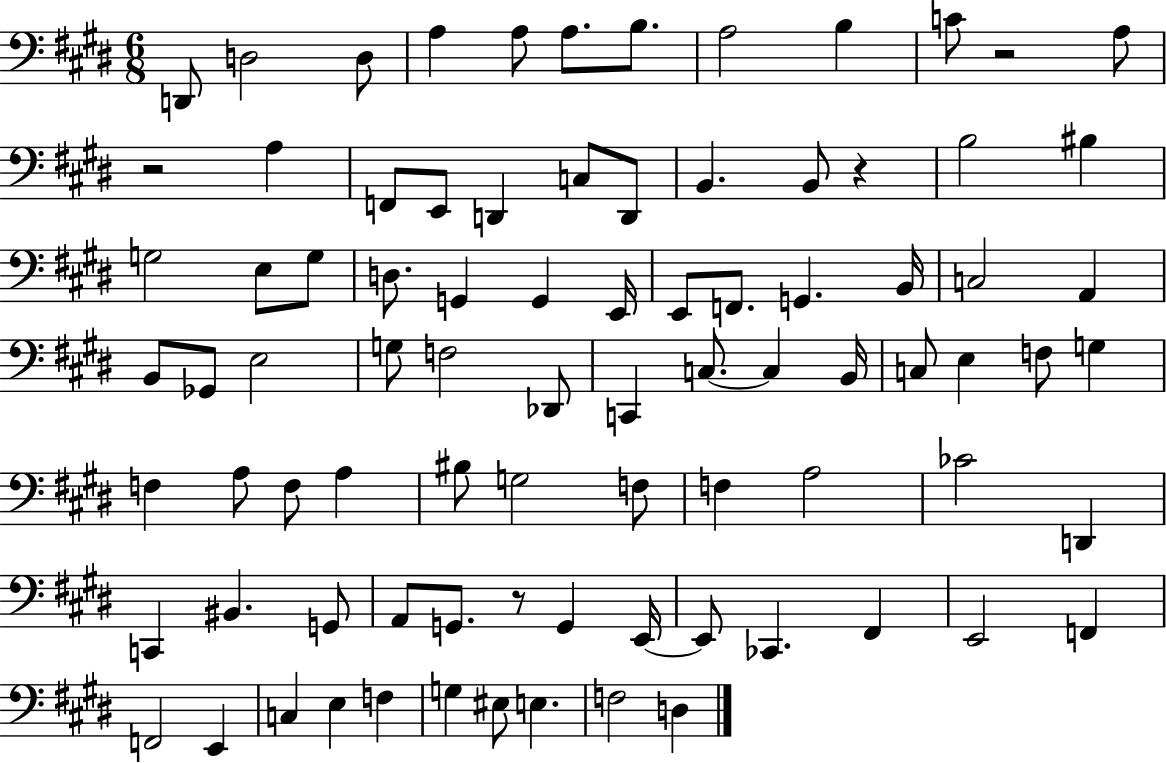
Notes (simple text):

D2/e D3/h D3/e A3/q A3/e A3/e. B3/e. A3/h B3/q C4/e R/h A3/e R/h A3/q F2/e E2/e D2/q C3/e D2/e B2/q. B2/e R/q B3/h B#3/q G3/h E3/e G3/e D3/e. G2/q G2/q E2/s E2/e F2/e. G2/q. B2/s C3/h A2/q B2/e Gb2/e E3/h G3/e F3/h Db2/e C2/q C3/e. C3/q B2/s C3/e E3/q F3/e G3/q F3/q A3/e F3/e A3/q B#3/e G3/h F3/e F3/q A3/h Cb4/h D2/q C2/q B#2/q. G2/e A2/e G2/e. R/e G2/q E2/s E2/e Cb2/q. F#2/q E2/h F2/q F2/h E2/q C3/q E3/q F3/q G3/q E#3/e E3/q. F3/h D3/q